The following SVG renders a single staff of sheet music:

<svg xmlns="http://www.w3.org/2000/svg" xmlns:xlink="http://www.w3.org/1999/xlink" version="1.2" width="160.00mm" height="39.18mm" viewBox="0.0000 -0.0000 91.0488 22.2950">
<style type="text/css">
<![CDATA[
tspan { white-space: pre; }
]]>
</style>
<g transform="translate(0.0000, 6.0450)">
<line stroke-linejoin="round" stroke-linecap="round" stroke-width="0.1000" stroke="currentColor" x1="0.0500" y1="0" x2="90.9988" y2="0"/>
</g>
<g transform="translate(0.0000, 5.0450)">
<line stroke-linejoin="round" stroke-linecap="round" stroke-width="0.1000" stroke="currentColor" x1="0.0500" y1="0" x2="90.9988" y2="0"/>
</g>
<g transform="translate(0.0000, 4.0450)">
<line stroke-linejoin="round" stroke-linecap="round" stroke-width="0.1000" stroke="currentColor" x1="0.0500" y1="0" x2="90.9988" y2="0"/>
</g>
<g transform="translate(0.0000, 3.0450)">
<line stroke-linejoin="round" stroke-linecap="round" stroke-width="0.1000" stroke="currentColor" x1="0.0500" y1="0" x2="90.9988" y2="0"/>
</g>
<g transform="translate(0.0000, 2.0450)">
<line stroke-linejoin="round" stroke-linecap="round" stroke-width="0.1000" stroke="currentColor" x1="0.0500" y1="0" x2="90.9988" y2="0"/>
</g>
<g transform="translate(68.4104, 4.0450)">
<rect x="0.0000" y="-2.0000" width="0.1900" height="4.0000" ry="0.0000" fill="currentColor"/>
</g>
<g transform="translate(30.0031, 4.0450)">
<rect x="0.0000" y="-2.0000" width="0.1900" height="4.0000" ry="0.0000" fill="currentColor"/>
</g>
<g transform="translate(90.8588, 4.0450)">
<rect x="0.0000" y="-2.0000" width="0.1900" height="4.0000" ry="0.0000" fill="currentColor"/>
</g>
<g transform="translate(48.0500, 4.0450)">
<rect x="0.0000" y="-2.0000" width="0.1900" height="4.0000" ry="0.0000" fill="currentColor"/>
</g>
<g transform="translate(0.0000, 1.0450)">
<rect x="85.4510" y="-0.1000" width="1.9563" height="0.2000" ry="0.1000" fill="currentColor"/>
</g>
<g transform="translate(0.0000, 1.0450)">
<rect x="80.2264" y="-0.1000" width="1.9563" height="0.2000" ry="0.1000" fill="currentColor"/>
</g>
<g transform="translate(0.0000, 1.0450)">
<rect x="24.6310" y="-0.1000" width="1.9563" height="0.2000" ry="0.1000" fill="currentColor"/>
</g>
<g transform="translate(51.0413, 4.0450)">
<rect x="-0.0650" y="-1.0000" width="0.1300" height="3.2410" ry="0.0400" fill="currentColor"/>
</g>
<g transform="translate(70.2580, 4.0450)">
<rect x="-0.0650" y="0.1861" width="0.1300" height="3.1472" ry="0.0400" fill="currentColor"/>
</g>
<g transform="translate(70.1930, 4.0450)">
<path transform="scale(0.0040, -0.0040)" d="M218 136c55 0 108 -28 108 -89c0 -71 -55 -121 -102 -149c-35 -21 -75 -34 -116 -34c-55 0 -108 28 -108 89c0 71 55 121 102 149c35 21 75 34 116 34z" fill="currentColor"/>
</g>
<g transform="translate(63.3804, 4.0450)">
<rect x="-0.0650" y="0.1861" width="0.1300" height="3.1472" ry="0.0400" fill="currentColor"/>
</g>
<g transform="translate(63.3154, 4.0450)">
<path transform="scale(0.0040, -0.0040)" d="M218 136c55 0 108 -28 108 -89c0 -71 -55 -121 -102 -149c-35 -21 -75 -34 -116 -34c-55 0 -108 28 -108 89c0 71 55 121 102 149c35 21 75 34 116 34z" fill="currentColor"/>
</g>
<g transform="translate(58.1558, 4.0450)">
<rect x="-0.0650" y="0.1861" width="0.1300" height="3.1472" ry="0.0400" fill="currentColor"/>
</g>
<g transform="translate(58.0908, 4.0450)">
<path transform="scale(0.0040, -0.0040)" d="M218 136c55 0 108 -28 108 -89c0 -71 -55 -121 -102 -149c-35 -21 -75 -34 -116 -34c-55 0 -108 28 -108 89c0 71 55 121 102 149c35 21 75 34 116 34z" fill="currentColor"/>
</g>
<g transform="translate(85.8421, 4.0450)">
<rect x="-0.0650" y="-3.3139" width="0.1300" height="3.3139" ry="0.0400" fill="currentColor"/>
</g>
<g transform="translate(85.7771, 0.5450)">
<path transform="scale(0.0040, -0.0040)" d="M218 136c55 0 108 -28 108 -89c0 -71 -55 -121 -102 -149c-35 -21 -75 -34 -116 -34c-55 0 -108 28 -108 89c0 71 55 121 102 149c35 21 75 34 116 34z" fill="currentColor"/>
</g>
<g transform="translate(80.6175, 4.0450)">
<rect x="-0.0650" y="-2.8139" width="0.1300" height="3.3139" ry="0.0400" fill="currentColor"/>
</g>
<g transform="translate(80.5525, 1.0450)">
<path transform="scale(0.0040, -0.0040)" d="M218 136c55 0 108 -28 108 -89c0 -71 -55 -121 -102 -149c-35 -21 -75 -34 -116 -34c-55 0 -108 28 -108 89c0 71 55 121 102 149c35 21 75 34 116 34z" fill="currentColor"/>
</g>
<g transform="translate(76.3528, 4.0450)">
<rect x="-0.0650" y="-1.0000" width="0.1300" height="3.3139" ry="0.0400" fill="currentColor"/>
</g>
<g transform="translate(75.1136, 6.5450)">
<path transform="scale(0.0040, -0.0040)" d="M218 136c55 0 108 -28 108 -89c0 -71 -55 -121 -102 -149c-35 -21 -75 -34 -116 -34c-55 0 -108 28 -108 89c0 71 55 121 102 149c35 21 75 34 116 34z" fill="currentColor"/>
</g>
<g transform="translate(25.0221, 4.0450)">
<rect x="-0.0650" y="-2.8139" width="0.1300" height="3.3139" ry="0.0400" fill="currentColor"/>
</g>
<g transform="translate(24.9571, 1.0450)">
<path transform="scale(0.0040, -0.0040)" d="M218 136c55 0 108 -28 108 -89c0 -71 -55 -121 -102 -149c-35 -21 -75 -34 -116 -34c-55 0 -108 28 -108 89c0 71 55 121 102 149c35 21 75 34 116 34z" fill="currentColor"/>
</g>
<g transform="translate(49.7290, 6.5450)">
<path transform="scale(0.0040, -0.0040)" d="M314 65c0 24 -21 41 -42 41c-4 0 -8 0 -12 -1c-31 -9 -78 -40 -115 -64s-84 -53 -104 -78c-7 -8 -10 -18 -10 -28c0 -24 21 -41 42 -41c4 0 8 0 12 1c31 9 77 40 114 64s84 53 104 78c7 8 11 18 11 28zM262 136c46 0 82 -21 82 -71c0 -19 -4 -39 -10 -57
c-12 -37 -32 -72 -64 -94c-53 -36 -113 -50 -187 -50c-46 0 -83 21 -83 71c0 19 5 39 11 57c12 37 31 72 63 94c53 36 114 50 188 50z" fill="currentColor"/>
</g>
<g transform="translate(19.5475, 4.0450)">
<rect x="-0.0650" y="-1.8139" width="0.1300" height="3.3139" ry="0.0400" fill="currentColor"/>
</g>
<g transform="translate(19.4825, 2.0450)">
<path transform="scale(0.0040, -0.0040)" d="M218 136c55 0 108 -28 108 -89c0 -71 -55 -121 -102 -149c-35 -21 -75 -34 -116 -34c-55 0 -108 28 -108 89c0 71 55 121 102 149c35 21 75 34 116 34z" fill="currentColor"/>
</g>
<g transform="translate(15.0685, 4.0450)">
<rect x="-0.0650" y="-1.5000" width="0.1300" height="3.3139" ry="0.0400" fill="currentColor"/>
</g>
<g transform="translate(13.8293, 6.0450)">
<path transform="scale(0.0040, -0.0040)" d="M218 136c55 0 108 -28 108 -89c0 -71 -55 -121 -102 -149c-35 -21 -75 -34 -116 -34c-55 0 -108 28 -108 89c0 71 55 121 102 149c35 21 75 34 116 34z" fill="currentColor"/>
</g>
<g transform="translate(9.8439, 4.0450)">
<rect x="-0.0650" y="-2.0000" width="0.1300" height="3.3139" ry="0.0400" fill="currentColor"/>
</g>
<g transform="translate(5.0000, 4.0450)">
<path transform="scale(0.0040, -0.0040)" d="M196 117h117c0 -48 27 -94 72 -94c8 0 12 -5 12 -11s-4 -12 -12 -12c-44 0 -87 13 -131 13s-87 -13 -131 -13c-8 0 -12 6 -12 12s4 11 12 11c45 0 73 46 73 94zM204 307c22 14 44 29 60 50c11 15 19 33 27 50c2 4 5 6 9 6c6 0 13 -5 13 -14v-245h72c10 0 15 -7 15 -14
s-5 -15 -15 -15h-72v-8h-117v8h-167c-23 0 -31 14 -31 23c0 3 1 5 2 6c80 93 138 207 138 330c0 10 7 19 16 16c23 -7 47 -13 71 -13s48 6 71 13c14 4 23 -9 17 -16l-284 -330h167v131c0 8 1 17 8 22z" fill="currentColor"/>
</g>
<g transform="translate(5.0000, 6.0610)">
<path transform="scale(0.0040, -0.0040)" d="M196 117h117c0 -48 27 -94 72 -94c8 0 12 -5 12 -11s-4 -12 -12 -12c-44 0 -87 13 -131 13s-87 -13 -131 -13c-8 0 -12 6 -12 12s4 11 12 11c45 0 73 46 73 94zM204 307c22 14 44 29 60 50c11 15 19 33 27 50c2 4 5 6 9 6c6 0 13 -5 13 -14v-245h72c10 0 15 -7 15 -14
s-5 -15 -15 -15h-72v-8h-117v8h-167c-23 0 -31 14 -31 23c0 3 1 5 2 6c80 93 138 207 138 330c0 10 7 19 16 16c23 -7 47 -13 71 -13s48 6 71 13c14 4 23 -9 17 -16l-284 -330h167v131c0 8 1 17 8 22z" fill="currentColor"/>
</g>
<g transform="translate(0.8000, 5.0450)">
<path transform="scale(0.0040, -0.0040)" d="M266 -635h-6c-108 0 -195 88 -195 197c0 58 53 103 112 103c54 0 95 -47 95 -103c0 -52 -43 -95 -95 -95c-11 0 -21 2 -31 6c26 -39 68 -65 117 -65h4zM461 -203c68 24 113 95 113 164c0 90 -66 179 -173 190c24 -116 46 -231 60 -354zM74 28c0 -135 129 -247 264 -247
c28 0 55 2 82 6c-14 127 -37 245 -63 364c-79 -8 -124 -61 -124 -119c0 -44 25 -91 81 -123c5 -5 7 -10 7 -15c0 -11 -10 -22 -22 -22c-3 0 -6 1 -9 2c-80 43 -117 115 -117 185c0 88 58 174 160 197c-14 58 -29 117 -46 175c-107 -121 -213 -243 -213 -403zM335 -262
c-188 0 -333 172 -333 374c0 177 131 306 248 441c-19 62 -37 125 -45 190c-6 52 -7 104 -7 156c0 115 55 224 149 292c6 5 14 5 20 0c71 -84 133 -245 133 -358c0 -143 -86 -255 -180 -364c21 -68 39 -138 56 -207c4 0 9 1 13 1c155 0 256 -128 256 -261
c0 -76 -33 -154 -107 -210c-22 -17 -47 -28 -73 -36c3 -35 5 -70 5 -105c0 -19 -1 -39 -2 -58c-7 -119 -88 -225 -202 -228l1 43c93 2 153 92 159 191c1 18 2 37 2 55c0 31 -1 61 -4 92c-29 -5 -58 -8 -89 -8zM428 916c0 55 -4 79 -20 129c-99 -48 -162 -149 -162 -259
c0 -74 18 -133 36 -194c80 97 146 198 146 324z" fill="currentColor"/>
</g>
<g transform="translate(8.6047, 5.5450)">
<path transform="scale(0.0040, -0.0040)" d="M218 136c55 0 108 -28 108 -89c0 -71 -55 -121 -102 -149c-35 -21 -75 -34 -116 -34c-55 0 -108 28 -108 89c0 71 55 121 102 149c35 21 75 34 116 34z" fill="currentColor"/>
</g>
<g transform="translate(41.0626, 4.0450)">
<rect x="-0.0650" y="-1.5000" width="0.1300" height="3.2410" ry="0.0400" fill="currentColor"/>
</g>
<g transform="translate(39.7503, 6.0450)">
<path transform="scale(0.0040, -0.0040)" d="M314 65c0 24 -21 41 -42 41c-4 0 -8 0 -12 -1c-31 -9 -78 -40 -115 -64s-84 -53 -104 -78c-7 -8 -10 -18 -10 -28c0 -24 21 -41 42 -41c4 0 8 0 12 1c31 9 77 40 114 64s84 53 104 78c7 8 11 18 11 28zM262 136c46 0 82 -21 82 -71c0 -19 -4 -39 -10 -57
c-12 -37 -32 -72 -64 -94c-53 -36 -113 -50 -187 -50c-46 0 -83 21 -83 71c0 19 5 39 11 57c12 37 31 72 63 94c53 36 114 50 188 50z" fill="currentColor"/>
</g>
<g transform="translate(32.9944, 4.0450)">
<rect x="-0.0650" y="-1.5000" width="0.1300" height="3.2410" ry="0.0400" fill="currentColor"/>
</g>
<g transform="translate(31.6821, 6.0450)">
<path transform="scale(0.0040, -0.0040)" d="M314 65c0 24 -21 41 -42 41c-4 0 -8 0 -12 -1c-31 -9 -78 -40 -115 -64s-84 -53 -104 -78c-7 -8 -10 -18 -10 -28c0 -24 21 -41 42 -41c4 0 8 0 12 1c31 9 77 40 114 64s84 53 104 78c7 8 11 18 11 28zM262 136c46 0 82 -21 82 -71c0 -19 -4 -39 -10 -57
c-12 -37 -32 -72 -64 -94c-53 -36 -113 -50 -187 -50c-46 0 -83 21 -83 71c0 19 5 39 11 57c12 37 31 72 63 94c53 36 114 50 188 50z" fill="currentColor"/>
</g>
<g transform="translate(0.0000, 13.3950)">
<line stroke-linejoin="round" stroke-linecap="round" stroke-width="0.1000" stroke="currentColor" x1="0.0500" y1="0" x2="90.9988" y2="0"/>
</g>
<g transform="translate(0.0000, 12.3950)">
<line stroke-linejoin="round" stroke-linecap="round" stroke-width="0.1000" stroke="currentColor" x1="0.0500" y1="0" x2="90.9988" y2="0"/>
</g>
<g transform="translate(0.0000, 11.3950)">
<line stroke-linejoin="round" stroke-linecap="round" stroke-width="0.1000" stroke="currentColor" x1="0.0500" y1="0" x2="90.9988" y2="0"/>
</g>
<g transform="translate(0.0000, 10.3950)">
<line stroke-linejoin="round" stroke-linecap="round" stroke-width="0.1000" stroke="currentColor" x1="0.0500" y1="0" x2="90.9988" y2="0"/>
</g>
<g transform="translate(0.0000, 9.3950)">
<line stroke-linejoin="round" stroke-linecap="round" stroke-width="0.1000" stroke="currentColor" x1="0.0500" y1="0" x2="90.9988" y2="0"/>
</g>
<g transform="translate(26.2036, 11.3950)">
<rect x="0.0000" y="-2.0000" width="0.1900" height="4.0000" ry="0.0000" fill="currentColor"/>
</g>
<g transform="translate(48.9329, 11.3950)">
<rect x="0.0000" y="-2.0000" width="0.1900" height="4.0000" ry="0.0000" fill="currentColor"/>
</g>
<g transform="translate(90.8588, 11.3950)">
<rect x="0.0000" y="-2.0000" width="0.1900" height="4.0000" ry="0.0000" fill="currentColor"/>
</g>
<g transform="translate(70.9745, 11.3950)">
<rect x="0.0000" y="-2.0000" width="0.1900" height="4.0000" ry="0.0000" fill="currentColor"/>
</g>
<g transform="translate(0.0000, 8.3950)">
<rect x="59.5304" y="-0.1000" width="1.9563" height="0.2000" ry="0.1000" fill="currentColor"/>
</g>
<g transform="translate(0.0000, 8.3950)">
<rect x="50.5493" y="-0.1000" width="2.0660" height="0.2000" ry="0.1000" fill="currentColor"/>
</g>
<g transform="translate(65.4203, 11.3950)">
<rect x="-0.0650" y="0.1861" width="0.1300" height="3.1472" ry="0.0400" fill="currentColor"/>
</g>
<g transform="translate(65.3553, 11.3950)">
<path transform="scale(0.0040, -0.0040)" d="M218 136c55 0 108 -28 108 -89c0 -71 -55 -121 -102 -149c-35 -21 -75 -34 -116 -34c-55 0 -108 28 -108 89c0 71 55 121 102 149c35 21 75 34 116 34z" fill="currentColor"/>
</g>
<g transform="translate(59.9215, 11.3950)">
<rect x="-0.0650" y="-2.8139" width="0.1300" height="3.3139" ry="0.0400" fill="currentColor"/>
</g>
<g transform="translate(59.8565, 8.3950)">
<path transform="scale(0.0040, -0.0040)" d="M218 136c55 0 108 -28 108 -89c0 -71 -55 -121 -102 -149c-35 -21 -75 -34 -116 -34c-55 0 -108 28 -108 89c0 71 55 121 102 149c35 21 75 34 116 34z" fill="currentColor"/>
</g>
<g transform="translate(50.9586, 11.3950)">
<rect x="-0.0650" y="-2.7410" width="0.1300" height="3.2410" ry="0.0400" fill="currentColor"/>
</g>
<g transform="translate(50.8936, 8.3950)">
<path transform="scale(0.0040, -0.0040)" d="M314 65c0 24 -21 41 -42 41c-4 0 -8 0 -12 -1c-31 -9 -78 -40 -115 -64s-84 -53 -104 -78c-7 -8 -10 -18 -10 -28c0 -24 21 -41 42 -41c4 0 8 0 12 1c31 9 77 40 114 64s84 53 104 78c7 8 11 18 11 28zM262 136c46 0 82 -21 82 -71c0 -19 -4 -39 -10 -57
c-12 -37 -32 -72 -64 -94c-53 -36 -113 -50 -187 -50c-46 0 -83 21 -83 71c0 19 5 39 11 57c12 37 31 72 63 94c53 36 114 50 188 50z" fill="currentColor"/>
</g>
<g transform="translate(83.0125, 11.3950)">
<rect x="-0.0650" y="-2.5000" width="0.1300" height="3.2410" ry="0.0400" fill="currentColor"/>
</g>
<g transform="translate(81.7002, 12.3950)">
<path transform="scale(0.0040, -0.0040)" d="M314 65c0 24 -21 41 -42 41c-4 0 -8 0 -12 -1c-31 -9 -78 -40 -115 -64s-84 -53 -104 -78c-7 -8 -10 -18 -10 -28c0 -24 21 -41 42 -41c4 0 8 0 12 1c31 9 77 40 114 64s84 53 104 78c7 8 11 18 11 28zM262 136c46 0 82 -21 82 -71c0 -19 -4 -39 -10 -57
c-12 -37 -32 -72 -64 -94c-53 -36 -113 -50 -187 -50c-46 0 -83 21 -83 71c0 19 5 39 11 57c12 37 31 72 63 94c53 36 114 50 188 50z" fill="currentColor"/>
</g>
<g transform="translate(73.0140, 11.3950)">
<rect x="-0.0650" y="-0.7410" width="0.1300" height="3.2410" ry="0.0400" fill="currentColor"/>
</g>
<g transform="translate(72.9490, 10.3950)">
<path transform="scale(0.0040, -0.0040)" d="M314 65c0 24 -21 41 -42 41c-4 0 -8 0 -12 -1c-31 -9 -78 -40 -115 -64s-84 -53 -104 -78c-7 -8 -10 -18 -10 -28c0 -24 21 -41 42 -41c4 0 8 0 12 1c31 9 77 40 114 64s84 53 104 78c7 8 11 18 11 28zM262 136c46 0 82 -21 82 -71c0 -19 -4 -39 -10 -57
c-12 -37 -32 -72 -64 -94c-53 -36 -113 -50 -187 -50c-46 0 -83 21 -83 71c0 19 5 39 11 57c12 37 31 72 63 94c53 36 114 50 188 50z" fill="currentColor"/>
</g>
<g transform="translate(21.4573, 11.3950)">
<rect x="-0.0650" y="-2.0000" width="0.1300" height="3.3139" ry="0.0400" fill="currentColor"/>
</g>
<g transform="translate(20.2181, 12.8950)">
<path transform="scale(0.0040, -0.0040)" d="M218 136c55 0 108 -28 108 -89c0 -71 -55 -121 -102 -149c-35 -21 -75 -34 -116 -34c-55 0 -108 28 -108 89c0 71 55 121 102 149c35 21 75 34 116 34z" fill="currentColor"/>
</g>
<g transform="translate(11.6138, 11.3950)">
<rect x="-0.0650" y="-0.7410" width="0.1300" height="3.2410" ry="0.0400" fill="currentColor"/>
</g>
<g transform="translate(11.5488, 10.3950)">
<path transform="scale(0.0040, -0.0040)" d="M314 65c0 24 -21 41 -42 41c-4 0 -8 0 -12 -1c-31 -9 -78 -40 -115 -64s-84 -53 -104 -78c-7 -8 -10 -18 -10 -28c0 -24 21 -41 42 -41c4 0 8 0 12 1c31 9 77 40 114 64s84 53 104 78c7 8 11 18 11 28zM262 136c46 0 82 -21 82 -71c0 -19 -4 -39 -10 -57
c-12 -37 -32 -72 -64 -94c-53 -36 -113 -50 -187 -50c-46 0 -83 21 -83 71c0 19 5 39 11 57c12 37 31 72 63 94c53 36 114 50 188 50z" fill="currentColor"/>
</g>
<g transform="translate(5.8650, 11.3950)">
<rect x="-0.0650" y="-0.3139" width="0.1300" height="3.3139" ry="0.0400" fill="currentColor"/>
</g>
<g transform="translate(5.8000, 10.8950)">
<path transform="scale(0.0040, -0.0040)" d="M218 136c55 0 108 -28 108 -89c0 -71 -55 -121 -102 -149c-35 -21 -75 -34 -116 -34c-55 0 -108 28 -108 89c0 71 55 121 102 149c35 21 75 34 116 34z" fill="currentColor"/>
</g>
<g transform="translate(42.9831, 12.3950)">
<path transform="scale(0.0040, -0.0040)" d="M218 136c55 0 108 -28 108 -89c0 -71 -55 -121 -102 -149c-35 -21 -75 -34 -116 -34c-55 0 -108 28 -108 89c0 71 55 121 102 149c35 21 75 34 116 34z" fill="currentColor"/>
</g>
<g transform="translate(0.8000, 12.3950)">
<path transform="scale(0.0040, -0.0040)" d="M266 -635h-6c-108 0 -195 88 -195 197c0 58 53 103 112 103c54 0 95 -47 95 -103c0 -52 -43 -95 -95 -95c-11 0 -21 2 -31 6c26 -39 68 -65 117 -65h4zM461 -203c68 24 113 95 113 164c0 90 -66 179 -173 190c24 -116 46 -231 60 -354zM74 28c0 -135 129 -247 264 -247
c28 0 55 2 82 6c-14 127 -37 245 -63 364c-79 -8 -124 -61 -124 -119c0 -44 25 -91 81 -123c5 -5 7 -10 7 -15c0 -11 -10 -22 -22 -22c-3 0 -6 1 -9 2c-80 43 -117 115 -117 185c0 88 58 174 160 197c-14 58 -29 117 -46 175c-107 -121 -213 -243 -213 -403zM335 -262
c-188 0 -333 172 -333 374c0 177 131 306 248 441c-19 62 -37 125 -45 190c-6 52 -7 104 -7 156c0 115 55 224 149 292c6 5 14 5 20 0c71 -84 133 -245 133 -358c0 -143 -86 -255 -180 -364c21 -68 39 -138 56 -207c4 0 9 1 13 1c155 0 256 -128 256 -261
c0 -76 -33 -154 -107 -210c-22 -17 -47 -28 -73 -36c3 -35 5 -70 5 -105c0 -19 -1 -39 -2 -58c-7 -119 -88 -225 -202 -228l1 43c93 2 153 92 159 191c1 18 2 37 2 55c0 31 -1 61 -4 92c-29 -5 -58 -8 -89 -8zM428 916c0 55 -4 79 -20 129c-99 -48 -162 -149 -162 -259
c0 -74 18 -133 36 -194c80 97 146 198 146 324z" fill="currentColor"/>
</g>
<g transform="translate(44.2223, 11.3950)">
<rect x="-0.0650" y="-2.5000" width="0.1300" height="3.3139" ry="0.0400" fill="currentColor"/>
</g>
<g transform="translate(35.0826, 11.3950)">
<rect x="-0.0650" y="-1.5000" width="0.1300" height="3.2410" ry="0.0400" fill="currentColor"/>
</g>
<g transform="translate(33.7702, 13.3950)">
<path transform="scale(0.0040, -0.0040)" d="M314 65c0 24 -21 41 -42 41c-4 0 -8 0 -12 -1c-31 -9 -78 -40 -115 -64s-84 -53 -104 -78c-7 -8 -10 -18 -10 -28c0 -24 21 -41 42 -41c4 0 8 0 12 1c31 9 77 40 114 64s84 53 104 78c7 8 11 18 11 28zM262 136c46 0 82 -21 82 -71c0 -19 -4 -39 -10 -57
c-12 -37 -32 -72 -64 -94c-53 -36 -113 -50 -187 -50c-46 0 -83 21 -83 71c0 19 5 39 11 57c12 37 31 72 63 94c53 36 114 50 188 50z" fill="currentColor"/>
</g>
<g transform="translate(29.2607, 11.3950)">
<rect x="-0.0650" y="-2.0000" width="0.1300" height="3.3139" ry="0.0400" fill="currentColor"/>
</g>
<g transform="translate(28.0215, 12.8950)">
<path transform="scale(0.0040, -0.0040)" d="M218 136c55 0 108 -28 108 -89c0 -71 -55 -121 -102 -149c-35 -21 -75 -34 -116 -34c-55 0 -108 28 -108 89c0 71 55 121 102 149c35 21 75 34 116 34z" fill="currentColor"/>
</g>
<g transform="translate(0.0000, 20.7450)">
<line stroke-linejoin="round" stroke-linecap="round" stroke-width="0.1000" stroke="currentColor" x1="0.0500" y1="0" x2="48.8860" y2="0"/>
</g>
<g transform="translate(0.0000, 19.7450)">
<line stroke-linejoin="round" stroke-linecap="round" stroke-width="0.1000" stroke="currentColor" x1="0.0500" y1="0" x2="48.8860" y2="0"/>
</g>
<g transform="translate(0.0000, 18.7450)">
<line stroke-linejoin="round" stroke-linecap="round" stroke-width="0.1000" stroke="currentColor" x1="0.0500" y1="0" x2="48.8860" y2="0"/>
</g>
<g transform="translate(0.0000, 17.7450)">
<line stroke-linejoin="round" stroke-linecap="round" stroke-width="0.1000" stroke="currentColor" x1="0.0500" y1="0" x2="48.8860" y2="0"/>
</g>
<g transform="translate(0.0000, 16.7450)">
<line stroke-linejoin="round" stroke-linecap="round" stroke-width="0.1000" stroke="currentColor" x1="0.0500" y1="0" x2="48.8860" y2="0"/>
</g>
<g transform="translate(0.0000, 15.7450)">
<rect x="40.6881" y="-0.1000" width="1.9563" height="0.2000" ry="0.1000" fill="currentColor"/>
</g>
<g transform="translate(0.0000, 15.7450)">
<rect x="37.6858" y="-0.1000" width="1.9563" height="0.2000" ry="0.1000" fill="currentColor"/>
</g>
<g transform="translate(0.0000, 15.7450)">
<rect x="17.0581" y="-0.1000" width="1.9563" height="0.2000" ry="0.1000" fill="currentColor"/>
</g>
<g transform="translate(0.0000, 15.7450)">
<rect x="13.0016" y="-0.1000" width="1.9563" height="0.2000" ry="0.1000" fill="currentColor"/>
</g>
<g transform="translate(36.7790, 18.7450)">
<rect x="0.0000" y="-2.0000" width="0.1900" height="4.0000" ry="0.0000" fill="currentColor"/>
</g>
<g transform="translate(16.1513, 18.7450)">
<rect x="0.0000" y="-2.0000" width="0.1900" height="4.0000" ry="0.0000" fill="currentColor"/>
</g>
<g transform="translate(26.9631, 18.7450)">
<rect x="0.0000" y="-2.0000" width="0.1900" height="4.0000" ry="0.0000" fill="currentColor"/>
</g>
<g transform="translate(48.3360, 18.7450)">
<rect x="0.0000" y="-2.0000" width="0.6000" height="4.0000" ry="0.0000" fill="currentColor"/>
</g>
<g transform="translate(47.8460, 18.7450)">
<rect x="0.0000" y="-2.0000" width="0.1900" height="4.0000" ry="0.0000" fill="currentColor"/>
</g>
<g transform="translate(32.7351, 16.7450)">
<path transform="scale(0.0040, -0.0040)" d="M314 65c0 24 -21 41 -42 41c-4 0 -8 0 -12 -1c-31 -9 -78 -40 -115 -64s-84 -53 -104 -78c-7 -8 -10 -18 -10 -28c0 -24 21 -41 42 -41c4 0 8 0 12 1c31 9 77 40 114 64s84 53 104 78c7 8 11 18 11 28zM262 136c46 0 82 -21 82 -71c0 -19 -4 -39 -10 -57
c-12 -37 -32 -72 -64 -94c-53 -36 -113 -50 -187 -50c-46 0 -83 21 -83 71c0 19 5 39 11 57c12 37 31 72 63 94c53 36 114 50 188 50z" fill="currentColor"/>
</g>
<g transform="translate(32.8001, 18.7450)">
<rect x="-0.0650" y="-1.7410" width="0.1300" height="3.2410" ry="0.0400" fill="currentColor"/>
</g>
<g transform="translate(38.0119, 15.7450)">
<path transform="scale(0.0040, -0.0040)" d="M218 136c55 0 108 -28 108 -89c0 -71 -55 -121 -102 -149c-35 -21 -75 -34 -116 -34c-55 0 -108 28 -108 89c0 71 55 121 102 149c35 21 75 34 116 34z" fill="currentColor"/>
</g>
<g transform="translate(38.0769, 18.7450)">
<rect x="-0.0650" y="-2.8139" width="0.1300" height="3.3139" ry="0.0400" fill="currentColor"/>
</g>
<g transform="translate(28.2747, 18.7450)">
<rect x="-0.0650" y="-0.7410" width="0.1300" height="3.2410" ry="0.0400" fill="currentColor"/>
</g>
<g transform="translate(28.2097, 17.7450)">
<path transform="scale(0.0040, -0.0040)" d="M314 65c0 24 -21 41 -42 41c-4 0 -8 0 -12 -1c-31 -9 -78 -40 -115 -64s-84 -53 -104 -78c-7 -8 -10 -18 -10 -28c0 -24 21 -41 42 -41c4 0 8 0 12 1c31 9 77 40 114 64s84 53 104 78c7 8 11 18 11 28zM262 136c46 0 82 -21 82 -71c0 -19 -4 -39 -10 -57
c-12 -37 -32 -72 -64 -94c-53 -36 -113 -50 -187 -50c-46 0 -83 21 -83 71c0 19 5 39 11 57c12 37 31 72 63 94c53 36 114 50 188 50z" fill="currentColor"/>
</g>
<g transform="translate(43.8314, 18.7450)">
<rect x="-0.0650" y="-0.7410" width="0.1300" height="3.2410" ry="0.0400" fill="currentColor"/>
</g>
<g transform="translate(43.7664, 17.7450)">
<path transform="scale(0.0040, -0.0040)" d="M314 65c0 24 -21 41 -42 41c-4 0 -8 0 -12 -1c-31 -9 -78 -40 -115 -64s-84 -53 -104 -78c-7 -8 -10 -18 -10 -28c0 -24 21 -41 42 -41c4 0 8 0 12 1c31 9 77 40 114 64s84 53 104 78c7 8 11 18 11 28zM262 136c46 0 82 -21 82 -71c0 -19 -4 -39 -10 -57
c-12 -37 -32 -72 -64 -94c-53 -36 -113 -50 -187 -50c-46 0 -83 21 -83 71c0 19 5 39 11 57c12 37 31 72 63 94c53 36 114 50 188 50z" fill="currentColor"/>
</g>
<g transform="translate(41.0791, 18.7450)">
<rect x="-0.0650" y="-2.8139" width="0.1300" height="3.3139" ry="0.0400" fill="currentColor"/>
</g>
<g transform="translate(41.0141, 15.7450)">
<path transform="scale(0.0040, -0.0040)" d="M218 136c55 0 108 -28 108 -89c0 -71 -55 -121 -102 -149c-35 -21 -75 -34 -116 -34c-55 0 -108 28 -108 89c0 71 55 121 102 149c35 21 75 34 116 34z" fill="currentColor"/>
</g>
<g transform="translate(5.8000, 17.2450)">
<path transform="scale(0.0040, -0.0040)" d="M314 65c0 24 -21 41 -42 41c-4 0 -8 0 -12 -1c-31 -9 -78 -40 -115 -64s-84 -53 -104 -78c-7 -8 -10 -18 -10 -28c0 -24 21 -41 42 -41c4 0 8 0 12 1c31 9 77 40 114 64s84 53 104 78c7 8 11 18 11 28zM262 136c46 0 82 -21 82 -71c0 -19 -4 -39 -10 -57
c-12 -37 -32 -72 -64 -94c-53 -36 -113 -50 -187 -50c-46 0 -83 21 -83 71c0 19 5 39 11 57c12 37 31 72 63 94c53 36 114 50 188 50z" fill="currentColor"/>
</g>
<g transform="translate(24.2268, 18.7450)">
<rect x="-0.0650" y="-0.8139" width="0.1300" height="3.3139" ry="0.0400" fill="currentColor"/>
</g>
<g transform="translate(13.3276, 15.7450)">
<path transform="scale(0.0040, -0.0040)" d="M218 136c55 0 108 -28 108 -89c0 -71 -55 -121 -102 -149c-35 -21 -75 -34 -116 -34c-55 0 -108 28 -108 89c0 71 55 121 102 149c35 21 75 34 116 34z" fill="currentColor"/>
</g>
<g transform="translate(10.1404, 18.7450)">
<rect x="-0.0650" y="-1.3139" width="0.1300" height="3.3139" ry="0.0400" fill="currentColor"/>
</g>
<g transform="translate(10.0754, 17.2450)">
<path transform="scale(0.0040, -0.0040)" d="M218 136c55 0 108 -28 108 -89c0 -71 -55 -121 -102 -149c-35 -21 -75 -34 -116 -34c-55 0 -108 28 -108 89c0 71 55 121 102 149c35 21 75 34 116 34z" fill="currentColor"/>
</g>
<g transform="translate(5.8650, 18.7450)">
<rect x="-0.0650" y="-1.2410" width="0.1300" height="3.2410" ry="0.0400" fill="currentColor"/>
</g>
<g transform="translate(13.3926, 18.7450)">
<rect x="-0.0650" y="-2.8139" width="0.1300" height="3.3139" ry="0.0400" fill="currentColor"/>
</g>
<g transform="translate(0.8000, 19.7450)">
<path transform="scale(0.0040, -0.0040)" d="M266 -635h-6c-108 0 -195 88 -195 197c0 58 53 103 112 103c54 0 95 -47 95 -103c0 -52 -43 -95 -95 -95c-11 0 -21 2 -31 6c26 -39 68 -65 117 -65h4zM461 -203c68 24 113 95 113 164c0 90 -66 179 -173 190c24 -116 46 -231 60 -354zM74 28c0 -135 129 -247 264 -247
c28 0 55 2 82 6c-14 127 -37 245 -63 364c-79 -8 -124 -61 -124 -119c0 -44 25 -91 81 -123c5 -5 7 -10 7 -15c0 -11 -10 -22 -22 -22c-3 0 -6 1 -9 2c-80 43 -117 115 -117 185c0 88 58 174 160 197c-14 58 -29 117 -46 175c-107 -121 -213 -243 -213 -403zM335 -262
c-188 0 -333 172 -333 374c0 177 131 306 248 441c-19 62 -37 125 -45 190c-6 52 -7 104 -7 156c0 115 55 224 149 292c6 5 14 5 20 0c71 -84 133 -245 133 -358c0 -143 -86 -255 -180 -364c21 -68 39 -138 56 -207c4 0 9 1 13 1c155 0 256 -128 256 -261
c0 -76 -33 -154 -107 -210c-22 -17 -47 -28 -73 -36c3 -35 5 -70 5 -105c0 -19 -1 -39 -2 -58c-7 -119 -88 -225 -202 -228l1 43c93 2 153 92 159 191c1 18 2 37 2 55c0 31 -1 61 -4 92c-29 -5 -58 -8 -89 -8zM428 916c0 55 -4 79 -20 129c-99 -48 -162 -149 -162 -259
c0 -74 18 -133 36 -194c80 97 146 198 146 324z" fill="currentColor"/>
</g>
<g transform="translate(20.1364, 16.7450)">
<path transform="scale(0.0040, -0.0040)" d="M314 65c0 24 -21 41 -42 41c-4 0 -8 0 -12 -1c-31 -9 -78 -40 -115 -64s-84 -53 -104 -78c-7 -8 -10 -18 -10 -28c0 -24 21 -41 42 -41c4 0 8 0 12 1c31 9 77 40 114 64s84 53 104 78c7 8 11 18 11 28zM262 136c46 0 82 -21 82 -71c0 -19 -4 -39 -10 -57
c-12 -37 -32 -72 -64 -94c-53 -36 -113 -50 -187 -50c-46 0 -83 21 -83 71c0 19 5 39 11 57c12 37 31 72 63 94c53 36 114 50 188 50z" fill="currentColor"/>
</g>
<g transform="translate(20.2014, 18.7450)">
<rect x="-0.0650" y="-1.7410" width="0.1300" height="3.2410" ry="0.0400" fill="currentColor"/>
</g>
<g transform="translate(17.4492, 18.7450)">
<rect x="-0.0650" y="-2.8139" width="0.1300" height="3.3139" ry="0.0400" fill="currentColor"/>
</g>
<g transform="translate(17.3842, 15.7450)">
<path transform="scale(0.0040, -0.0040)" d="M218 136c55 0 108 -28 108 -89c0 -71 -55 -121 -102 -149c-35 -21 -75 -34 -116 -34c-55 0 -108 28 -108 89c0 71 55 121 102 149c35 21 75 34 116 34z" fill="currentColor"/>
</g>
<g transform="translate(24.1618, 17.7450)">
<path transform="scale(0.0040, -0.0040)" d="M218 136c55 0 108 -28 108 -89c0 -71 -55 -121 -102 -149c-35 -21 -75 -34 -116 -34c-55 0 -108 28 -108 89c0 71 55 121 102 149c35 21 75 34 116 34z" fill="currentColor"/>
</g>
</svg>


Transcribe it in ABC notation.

X:1
T:
M:4/4
L:1/8
K:C
F2 E2 f2 a2 | E4 E4 | D4 B2 B2 | B2 D2 a2 b2 |
c2 d4 F2 | F2 E4 G2 | a4 a2 B2 | d4 G4 |
e4 e2 a2 | a2 f4 d2 | d4 f4 | a2 a2 d4 |]